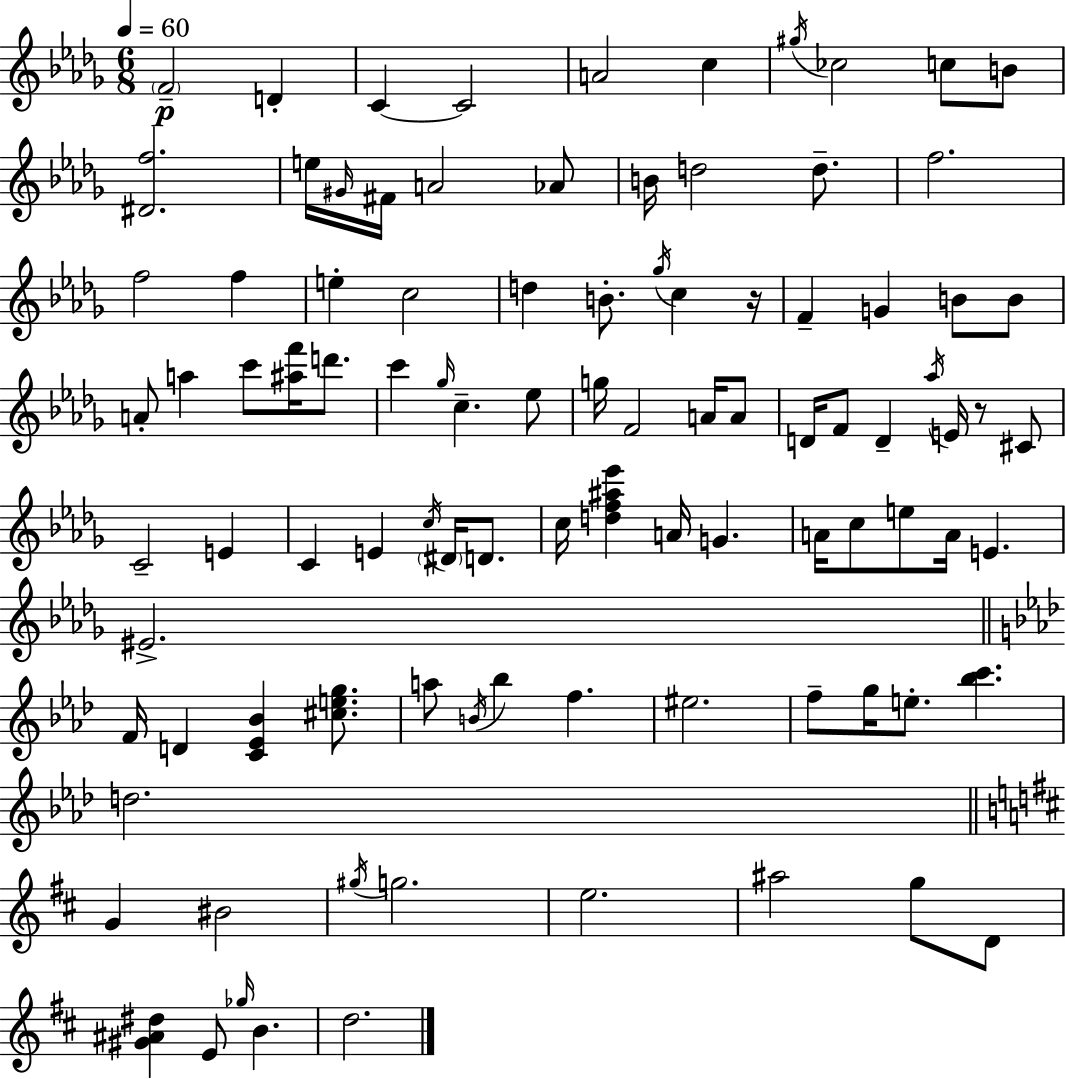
F4/h D4/q C4/q C4/h A4/h C5/q {G#5/s} Cb5/h C5/e B4/e [D#4,F5]/h. E5/s {G#4/s} F#4/s A4/h Ab4/e B4/s D5/h D5/e. F5/h. F5/h F5/q E5/q C5/h D5/q B4/e. {Gb5/s} C5/q R/s F4/q G4/q B4/e B4/e A4/e A5/q C6/e [A#5,F6]/s D6/e. C6/q {Gb5/s} C5/q. Eb5/e G5/s F4/h A4/s A4/e D4/s F4/e D4/q {Ab5/s} E4/s R/e C#4/e C4/h E4/q C4/q E4/q {C5/s} D#4/s D4/e. C5/s [D5,F5,A#5,Eb6]/q A4/s G4/q. A4/s C5/e E5/e A4/s E4/q. E#4/h. F4/s D4/q [C4,Eb4,Bb4]/q [C#5,E5,G5]/e. A5/e {B4/s} Bb5/q F5/q. E#5/h. F5/e G5/s E5/e. [Bb5,C6]/q. D5/h. G4/q B#4/h {G#5/s} G5/h. E5/h. A#5/h G5/e D4/e [G#4,A#4,D#5]/q E4/e {Gb5/s} B4/q. D5/h.